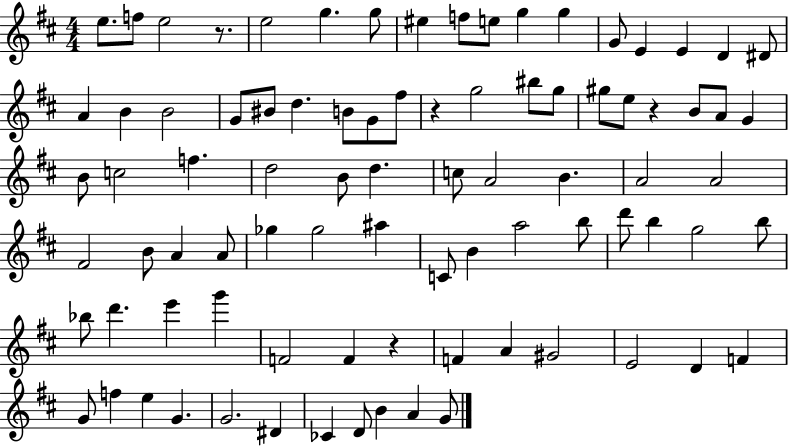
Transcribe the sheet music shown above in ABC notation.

X:1
T:
M:4/4
L:1/8
K:D
e3/2 =f e4 z3/2 | e4 g3 g | ^e2 =f =e g2 g2 | G E2 E2 D2 ^D |
A2 B2 B4 | G ^B d3 =B G f | z2 g4 ^b g | ^g e z2 B A =G2 |
B =c4 =f3 | d4 B d3 | =c A4 B3 | A4 A4 |
F4 B A2 A | _g2 _g4 ^a2 | =C B2 a4 b | d' b2 g4 b |
_b d'3 e'2 g'2 | =F4 =F2 z2 | =F2 A2 ^G4 | E4 D2 =F2 |
G =f2 e2 G3 | G6 ^D2 | _C2 D B2 A2 G |]